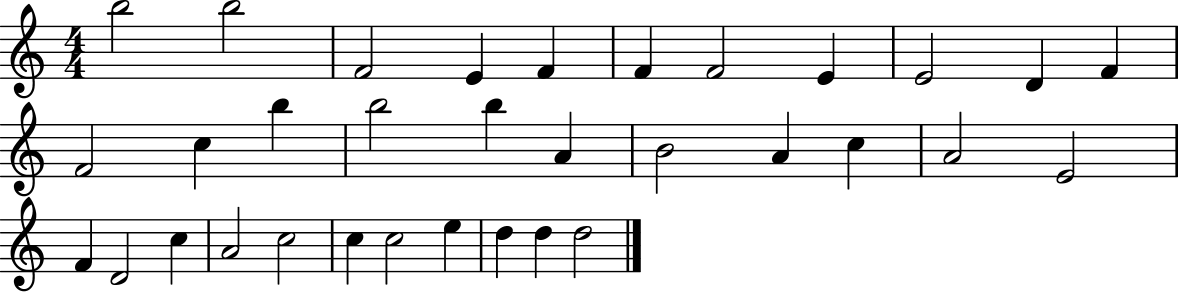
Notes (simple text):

B5/h B5/h F4/h E4/q F4/q F4/q F4/h E4/q E4/h D4/q F4/q F4/h C5/q B5/q B5/h B5/q A4/q B4/h A4/q C5/q A4/h E4/h F4/q D4/h C5/q A4/h C5/h C5/q C5/h E5/q D5/q D5/q D5/h